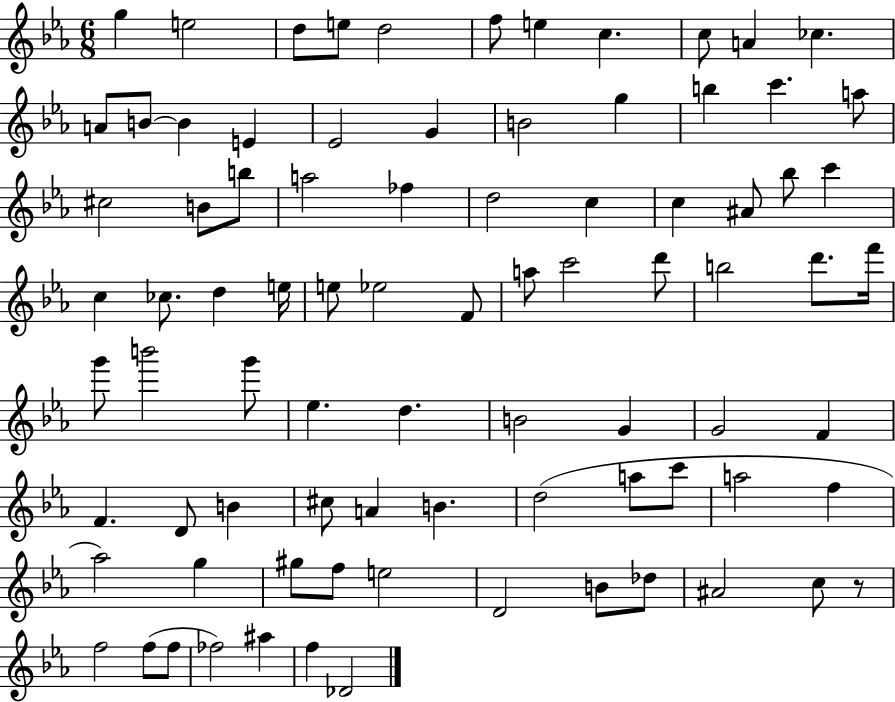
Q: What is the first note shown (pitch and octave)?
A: G5